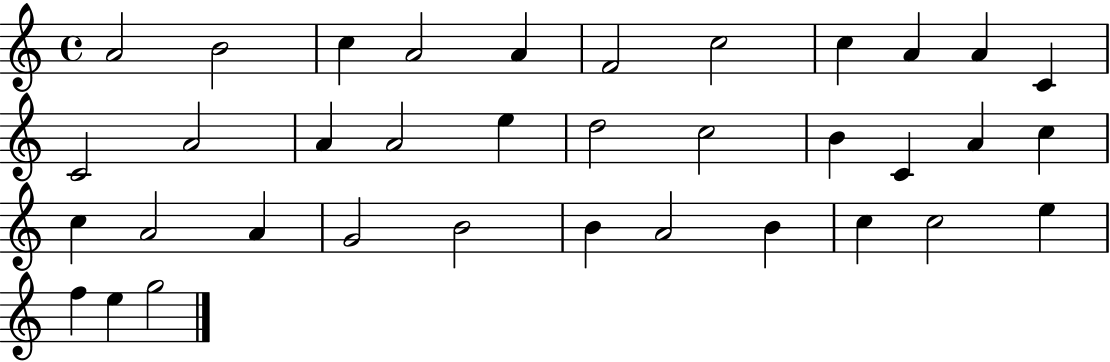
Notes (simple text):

A4/h B4/h C5/q A4/h A4/q F4/h C5/h C5/q A4/q A4/q C4/q C4/h A4/h A4/q A4/h E5/q D5/h C5/h B4/q C4/q A4/q C5/q C5/q A4/h A4/q G4/h B4/h B4/q A4/h B4/q C5/q C5/h E5/q F5/q E5/q G5/h